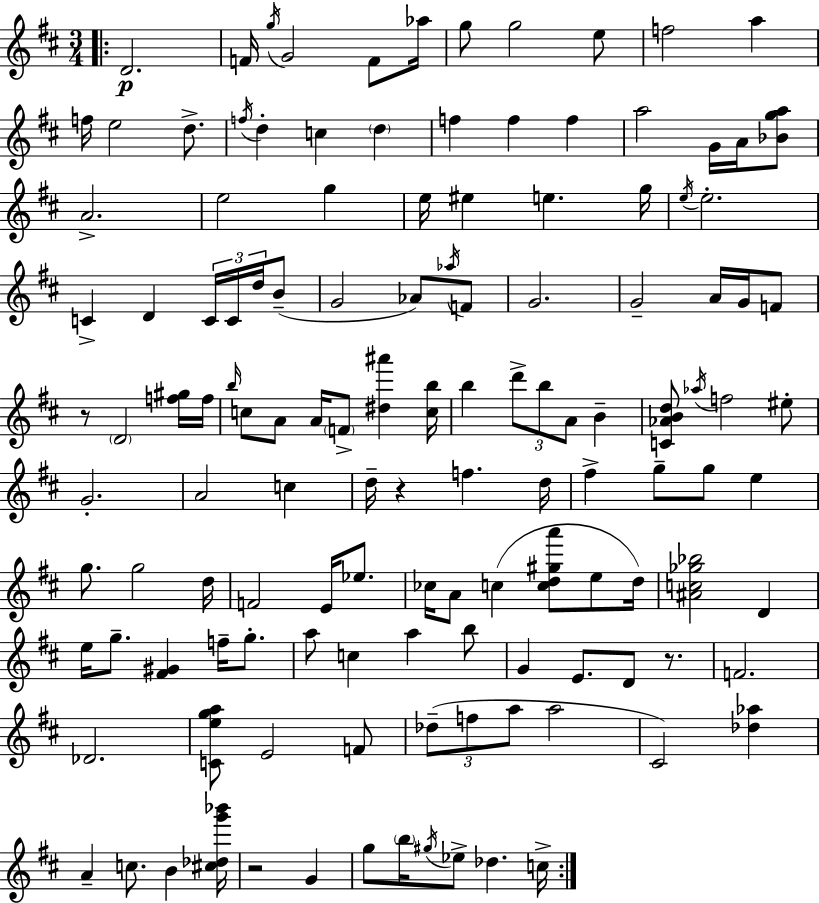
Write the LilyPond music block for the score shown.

{
  \clef treble
  \numericTimeSignature
  \time 3/4
  \key d \major
  \repeat volta 2 { \bar ".|:" d'2.\p | f'16 \acciaccatura { g''16 } g'2 f'8 aes''16 | g''8 g''2 e''8 | f''2 a''4 | \break f''16 e''2 d''8.-> | \acciaccatura { f''16 } d''4-. c''4 \parenthesize d''4 | f''4 f''4 f''4 | a''2 g'16 a'16 <bes' g'' a''>8 | \break a'2.-> | e''2 g''4 | e''16 eis''4 e''4. g''16 | \acciaccatura { e''16 } e''2.-. | \break c'4-> d'4 \tuplet 3/2 { c'16 c'16 d''16 } b'8--( | g'2 aes'8) \acciaccatura { aes''16 } f'8 | g'2. | g'2-- a'16 g'16 f'8 | \break r8 \parenthesize d'2 <f'' gis''>16 f''16 | \grace { b''16 } c''8 a'8 a'16 \parenthesize f'8-> <dis'' ais'''>4 <c'' b''>16 | b''4 \tuplet 3/2 { d'''8-> b''8 a'8 } b'4-- | <c' aes' b' d''>8 \acciaccatura { aes''16 } f''2 eis''8-. | \break g'2.-. | a'2 c''4 | d''16-- r4 f''4. d''16 | fis''4-> g''8-- g''8 e''4 | \break g''8. g''2 d''16 | f'2 e'16 ees''8. | ces''16 a'8 c''4( <c'' d'' gis'' a'''>8 e''8 d''16) | <ais' c'' ges'' bes''>2 d'4 | \break e''16 g''8.-- <fis' gis'>4 f''16-- g''8.-. | a''8 c''4 a''4 b''8 | g'4 e'8. d'8 r8. | f'2. | \break des'2. | <c' e'' g'' a''>8 e'2 f'8 | \tuplet 3/2 { des''8--( f''8 a''8 } a''2 | cis'2) <des'' aes''>4 | \break a'4-- c''8. b'4 <cis'' des'' g''' bes'''>16 | r2 g'4 | g''8 \parenthesize b''16 \acciaccatura { gis''16 } ees''8-> des''4. c''16-> | }
}